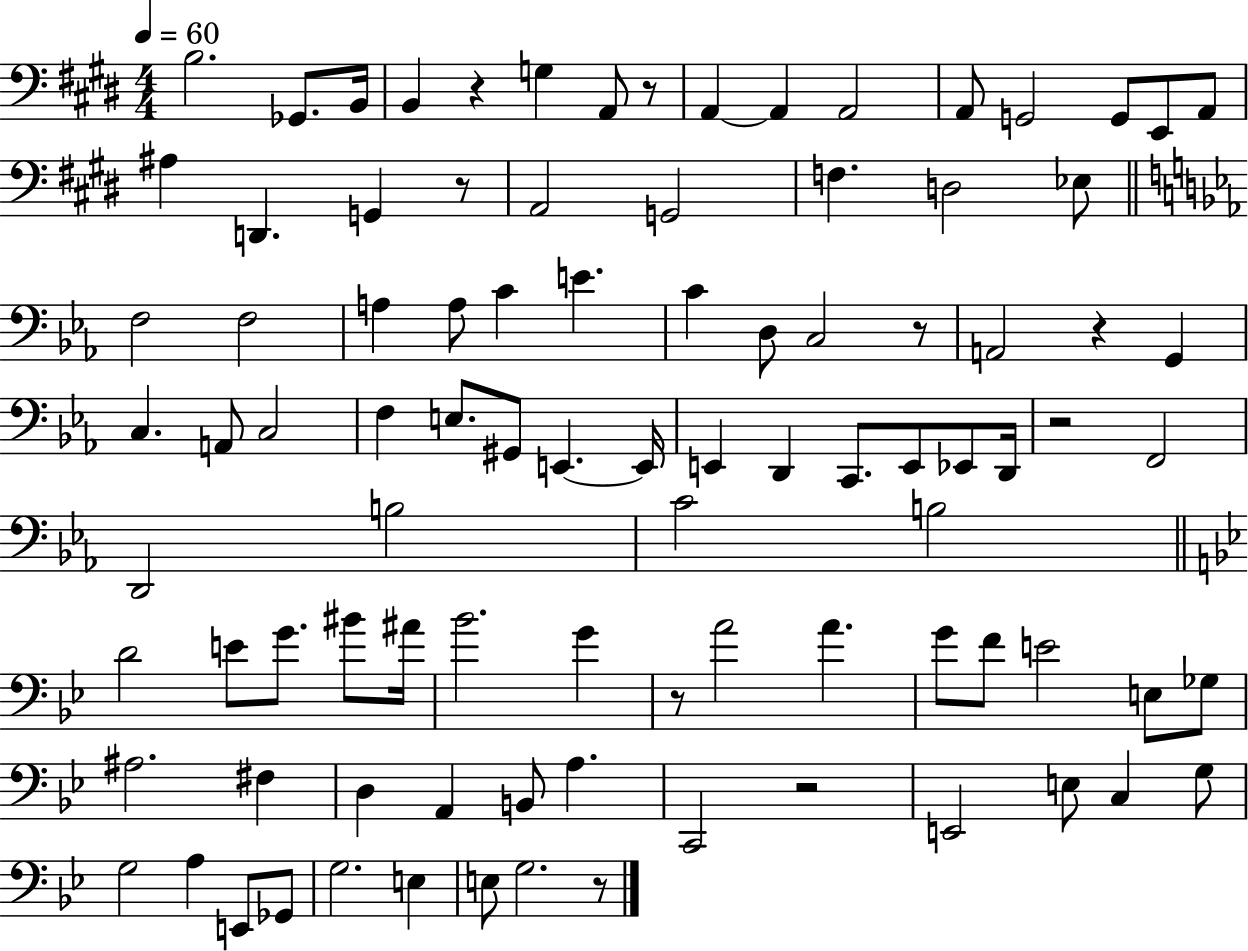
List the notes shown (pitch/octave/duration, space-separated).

B3/h. Gb2/e. B2/s B2/q R/q G3/q A2/e R/e A2/q A2/q A2/h A2/e G2/h G2/e E2/e A2/e A#3/q D2/q. G2/q R/e A2/h G2/h F3/q. D3/h Eb3/e F3/h F3/h A3/q A3/e C4/q E4/q. C4/q D3/e C3/h R/e A2/h R/q G2/q C3/q. A2/e C3/h F3/q E3/e. G#2/e E2/q. E2/s E2/q D2/q C2/e. E2/e Eb2/e D2/s R/h F2/h D2/h B3/h C4/h B3/h D4/h E4/e G4/e. B#4/e A#4/s Bb4/h. G4/q R/e A4/h A4/q. G4/e F4/e E4/h E3/e Gb3/e A#3/h. F#3/q D3/q A2/q B2/e A3/q. C2/h R/h E2/h E3/e C3/q G3/e G3/h A3/q E2/e Gb2/e G3/h. E3/q E3/e G3/h. R/e